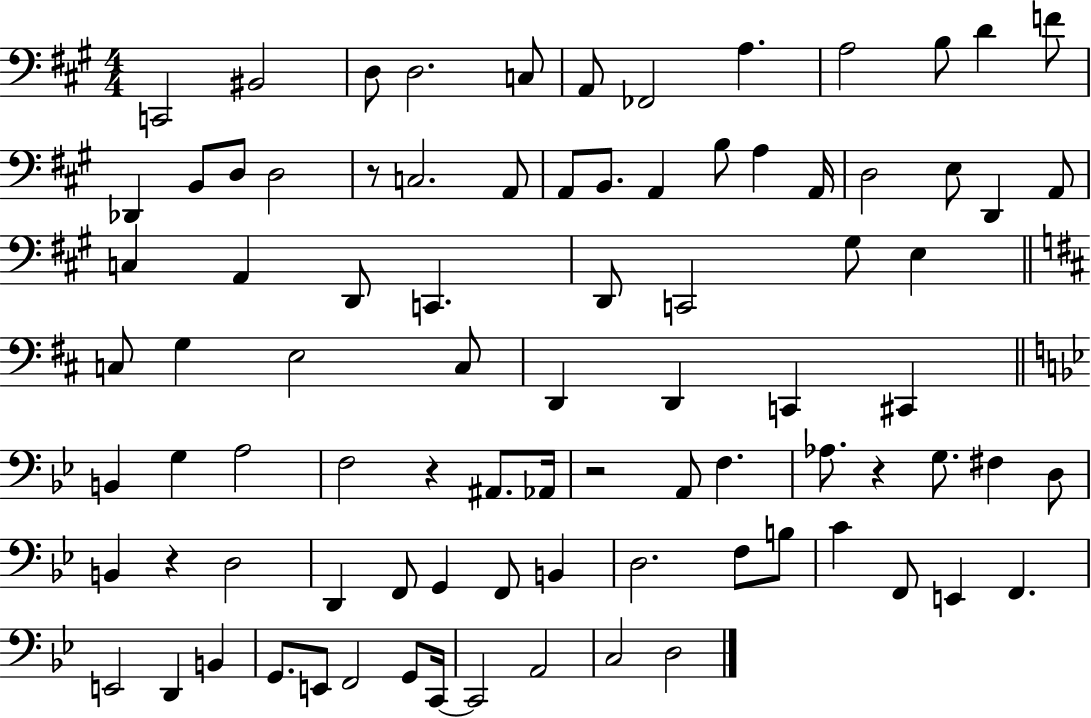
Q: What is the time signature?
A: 4/4